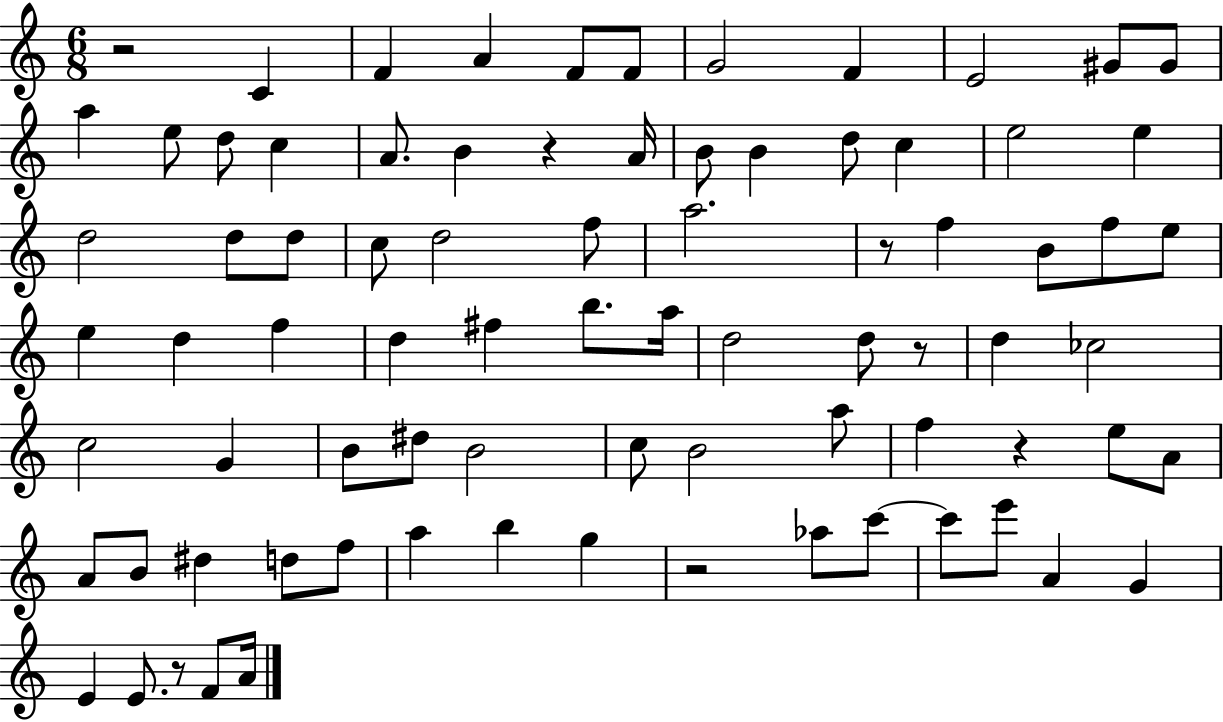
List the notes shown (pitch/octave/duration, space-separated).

R/h C4/q F4/q A4/q F4/e F4/e G4/h F4/q E4/h G#4/e G#4/e A5/q E5/e D5/e C5/q A4/e. B4/q R/q A4/s B4/e B4/q D5/e C5/q E5/h E5/q D5/h D5/e D5/e C5/e D5/h F5/e A5/h. R/e F5/q B4/e F5/e E5/e E5/q D5/q F5/q D5/q F#5/q B5/e. A5/s D5/h D5/e R/e D5/q Cb5/h C5/h G4/q B4/e D#5/e B4/h C5/e B4/h A5/e F5/q R/q E5/e A4/e A4/e B4/e D#5/q D5/e F5/e A5/q B5/q G5/q R/h Ab5/e C6/e C6/e E6/e A4/q G4/q E4/q E4/e. R/e F4/e A4/s